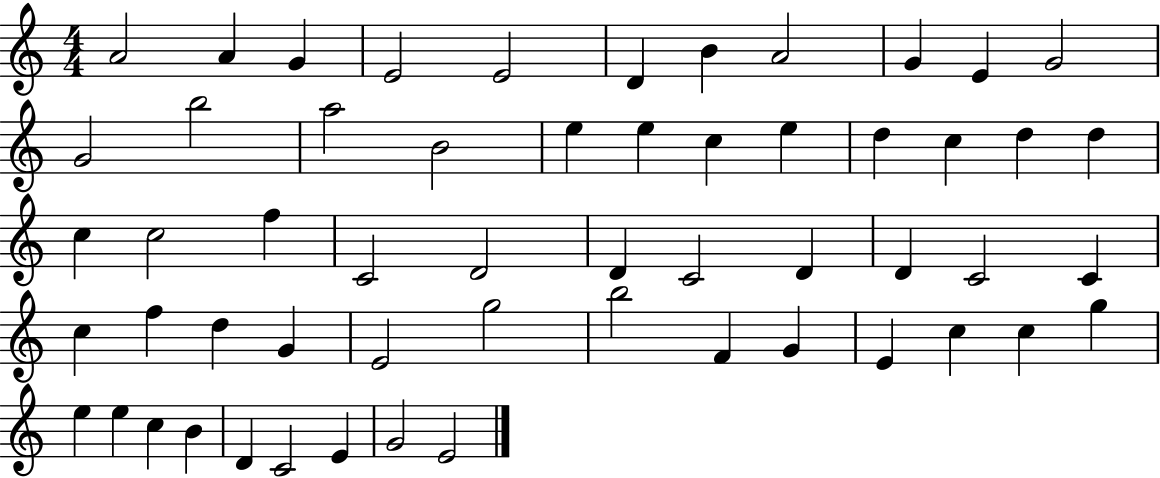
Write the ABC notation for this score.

X:1
T:
M:4/4
L:1/8
K:C
A4 A2 G2 | E4 E4 | D2 B2 A4 | G2 E2 G4 |
G4 b4 | a4 B4 | e2 e2 c2 e2 | d2 c2 d2 d2 |
c2 c4 f2 | C4 D4 | D2 C4 D2 | D2 C4 C2 |
c2 f2 d2 G2 | E4 g4 | b4 F2 G2 | E2 c2 c2 g2 |
e2 e2 c2 B2 | D2 C4 E2 | G4 E4 |]